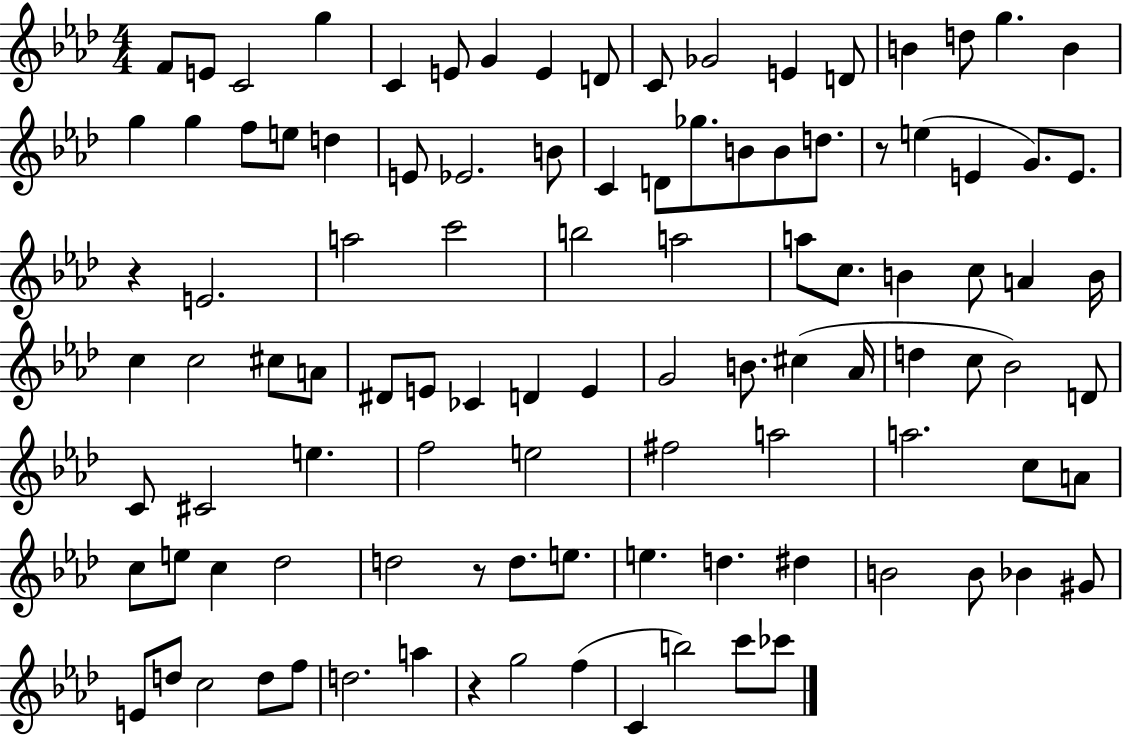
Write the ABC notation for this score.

X:1
T:
M:4/4
L:1/8
K:Ab
F =E C4 g2 | C2 =E G2 =E2 =D | C _G4 =E2 =D | =B2 =d g3 =B2 |
g2 g2 f =e =d2 | =E _E6 =B | C2 =D _g3/2 =B =B =d3/2 | z (=e2 =E2 G3/2) =E3/2 |
z2 =E6 | =a4 c'4 | =b4 =a4 | =a c3/2 =B2 c =A2 =B/2 |
c2 c4 ^c =A | ^D =E _C2 =D2 =E2 | G4 =B3/2 (^c2 A/2 | =d2 c B4) =D |
C ^C4 =e3 | f4 =e4 | ^f4 =a4 | =a6 c =A |
c =e c2 d4 | =d4 z =d3/2 =e3/2 | =e3 =d3 ^d2 | =B4 =B _B2 ^G |
=E =d c4 =d f | =d6 =a2 | z2 g4 (f2 | C2 =b4) c' _c' |]